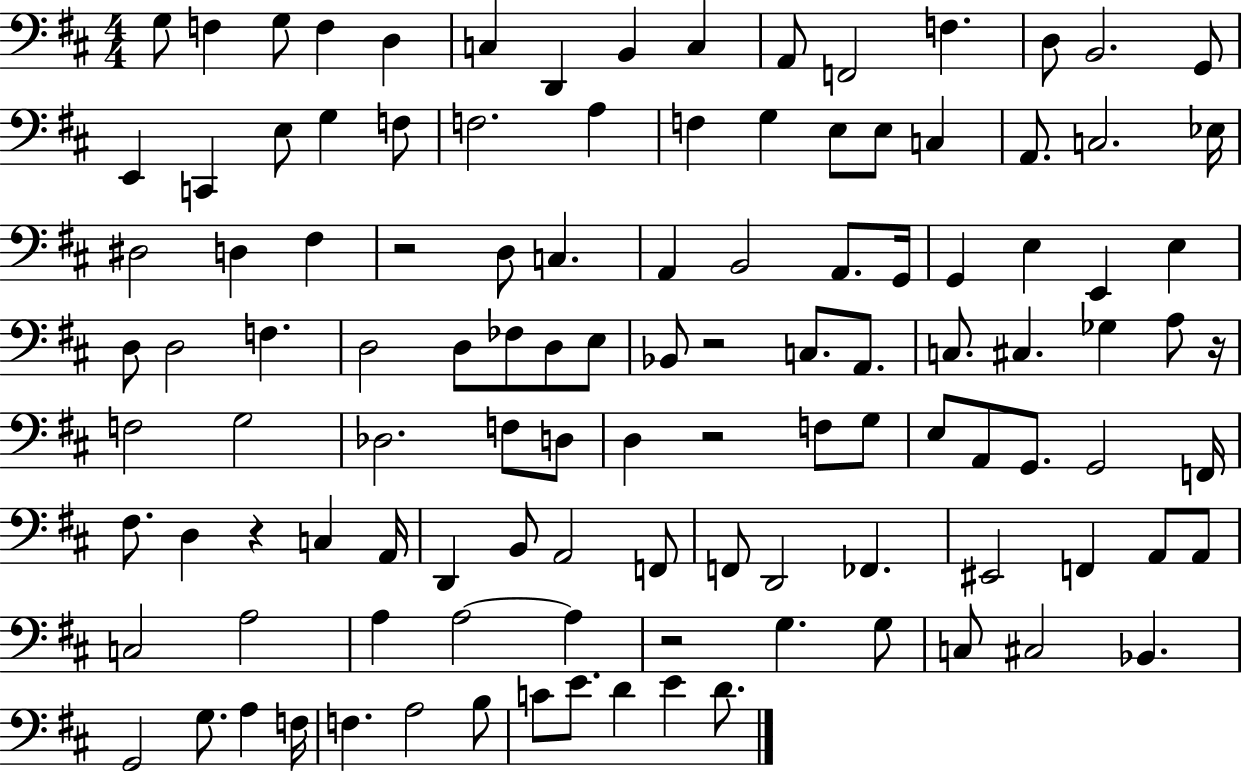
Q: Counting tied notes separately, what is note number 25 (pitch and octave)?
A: E3